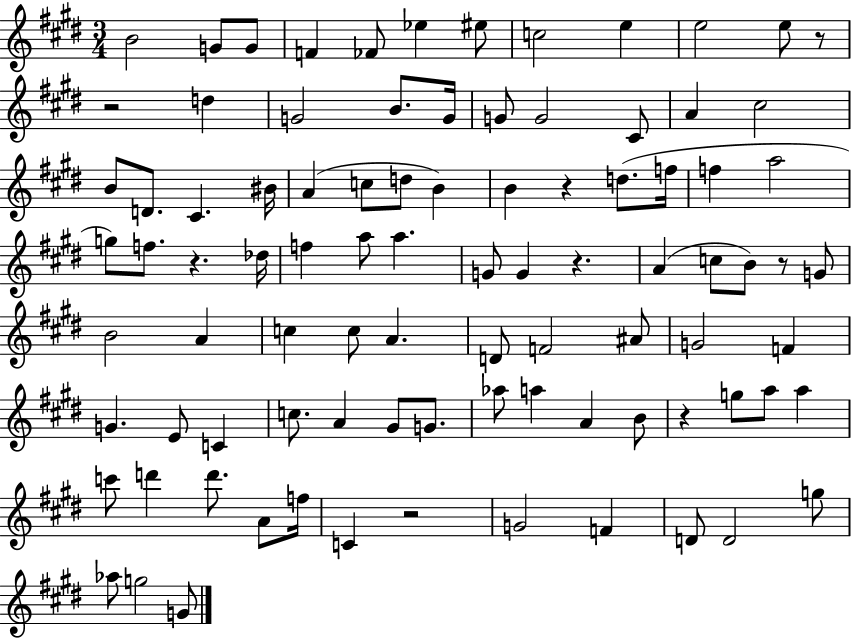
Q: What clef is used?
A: treble